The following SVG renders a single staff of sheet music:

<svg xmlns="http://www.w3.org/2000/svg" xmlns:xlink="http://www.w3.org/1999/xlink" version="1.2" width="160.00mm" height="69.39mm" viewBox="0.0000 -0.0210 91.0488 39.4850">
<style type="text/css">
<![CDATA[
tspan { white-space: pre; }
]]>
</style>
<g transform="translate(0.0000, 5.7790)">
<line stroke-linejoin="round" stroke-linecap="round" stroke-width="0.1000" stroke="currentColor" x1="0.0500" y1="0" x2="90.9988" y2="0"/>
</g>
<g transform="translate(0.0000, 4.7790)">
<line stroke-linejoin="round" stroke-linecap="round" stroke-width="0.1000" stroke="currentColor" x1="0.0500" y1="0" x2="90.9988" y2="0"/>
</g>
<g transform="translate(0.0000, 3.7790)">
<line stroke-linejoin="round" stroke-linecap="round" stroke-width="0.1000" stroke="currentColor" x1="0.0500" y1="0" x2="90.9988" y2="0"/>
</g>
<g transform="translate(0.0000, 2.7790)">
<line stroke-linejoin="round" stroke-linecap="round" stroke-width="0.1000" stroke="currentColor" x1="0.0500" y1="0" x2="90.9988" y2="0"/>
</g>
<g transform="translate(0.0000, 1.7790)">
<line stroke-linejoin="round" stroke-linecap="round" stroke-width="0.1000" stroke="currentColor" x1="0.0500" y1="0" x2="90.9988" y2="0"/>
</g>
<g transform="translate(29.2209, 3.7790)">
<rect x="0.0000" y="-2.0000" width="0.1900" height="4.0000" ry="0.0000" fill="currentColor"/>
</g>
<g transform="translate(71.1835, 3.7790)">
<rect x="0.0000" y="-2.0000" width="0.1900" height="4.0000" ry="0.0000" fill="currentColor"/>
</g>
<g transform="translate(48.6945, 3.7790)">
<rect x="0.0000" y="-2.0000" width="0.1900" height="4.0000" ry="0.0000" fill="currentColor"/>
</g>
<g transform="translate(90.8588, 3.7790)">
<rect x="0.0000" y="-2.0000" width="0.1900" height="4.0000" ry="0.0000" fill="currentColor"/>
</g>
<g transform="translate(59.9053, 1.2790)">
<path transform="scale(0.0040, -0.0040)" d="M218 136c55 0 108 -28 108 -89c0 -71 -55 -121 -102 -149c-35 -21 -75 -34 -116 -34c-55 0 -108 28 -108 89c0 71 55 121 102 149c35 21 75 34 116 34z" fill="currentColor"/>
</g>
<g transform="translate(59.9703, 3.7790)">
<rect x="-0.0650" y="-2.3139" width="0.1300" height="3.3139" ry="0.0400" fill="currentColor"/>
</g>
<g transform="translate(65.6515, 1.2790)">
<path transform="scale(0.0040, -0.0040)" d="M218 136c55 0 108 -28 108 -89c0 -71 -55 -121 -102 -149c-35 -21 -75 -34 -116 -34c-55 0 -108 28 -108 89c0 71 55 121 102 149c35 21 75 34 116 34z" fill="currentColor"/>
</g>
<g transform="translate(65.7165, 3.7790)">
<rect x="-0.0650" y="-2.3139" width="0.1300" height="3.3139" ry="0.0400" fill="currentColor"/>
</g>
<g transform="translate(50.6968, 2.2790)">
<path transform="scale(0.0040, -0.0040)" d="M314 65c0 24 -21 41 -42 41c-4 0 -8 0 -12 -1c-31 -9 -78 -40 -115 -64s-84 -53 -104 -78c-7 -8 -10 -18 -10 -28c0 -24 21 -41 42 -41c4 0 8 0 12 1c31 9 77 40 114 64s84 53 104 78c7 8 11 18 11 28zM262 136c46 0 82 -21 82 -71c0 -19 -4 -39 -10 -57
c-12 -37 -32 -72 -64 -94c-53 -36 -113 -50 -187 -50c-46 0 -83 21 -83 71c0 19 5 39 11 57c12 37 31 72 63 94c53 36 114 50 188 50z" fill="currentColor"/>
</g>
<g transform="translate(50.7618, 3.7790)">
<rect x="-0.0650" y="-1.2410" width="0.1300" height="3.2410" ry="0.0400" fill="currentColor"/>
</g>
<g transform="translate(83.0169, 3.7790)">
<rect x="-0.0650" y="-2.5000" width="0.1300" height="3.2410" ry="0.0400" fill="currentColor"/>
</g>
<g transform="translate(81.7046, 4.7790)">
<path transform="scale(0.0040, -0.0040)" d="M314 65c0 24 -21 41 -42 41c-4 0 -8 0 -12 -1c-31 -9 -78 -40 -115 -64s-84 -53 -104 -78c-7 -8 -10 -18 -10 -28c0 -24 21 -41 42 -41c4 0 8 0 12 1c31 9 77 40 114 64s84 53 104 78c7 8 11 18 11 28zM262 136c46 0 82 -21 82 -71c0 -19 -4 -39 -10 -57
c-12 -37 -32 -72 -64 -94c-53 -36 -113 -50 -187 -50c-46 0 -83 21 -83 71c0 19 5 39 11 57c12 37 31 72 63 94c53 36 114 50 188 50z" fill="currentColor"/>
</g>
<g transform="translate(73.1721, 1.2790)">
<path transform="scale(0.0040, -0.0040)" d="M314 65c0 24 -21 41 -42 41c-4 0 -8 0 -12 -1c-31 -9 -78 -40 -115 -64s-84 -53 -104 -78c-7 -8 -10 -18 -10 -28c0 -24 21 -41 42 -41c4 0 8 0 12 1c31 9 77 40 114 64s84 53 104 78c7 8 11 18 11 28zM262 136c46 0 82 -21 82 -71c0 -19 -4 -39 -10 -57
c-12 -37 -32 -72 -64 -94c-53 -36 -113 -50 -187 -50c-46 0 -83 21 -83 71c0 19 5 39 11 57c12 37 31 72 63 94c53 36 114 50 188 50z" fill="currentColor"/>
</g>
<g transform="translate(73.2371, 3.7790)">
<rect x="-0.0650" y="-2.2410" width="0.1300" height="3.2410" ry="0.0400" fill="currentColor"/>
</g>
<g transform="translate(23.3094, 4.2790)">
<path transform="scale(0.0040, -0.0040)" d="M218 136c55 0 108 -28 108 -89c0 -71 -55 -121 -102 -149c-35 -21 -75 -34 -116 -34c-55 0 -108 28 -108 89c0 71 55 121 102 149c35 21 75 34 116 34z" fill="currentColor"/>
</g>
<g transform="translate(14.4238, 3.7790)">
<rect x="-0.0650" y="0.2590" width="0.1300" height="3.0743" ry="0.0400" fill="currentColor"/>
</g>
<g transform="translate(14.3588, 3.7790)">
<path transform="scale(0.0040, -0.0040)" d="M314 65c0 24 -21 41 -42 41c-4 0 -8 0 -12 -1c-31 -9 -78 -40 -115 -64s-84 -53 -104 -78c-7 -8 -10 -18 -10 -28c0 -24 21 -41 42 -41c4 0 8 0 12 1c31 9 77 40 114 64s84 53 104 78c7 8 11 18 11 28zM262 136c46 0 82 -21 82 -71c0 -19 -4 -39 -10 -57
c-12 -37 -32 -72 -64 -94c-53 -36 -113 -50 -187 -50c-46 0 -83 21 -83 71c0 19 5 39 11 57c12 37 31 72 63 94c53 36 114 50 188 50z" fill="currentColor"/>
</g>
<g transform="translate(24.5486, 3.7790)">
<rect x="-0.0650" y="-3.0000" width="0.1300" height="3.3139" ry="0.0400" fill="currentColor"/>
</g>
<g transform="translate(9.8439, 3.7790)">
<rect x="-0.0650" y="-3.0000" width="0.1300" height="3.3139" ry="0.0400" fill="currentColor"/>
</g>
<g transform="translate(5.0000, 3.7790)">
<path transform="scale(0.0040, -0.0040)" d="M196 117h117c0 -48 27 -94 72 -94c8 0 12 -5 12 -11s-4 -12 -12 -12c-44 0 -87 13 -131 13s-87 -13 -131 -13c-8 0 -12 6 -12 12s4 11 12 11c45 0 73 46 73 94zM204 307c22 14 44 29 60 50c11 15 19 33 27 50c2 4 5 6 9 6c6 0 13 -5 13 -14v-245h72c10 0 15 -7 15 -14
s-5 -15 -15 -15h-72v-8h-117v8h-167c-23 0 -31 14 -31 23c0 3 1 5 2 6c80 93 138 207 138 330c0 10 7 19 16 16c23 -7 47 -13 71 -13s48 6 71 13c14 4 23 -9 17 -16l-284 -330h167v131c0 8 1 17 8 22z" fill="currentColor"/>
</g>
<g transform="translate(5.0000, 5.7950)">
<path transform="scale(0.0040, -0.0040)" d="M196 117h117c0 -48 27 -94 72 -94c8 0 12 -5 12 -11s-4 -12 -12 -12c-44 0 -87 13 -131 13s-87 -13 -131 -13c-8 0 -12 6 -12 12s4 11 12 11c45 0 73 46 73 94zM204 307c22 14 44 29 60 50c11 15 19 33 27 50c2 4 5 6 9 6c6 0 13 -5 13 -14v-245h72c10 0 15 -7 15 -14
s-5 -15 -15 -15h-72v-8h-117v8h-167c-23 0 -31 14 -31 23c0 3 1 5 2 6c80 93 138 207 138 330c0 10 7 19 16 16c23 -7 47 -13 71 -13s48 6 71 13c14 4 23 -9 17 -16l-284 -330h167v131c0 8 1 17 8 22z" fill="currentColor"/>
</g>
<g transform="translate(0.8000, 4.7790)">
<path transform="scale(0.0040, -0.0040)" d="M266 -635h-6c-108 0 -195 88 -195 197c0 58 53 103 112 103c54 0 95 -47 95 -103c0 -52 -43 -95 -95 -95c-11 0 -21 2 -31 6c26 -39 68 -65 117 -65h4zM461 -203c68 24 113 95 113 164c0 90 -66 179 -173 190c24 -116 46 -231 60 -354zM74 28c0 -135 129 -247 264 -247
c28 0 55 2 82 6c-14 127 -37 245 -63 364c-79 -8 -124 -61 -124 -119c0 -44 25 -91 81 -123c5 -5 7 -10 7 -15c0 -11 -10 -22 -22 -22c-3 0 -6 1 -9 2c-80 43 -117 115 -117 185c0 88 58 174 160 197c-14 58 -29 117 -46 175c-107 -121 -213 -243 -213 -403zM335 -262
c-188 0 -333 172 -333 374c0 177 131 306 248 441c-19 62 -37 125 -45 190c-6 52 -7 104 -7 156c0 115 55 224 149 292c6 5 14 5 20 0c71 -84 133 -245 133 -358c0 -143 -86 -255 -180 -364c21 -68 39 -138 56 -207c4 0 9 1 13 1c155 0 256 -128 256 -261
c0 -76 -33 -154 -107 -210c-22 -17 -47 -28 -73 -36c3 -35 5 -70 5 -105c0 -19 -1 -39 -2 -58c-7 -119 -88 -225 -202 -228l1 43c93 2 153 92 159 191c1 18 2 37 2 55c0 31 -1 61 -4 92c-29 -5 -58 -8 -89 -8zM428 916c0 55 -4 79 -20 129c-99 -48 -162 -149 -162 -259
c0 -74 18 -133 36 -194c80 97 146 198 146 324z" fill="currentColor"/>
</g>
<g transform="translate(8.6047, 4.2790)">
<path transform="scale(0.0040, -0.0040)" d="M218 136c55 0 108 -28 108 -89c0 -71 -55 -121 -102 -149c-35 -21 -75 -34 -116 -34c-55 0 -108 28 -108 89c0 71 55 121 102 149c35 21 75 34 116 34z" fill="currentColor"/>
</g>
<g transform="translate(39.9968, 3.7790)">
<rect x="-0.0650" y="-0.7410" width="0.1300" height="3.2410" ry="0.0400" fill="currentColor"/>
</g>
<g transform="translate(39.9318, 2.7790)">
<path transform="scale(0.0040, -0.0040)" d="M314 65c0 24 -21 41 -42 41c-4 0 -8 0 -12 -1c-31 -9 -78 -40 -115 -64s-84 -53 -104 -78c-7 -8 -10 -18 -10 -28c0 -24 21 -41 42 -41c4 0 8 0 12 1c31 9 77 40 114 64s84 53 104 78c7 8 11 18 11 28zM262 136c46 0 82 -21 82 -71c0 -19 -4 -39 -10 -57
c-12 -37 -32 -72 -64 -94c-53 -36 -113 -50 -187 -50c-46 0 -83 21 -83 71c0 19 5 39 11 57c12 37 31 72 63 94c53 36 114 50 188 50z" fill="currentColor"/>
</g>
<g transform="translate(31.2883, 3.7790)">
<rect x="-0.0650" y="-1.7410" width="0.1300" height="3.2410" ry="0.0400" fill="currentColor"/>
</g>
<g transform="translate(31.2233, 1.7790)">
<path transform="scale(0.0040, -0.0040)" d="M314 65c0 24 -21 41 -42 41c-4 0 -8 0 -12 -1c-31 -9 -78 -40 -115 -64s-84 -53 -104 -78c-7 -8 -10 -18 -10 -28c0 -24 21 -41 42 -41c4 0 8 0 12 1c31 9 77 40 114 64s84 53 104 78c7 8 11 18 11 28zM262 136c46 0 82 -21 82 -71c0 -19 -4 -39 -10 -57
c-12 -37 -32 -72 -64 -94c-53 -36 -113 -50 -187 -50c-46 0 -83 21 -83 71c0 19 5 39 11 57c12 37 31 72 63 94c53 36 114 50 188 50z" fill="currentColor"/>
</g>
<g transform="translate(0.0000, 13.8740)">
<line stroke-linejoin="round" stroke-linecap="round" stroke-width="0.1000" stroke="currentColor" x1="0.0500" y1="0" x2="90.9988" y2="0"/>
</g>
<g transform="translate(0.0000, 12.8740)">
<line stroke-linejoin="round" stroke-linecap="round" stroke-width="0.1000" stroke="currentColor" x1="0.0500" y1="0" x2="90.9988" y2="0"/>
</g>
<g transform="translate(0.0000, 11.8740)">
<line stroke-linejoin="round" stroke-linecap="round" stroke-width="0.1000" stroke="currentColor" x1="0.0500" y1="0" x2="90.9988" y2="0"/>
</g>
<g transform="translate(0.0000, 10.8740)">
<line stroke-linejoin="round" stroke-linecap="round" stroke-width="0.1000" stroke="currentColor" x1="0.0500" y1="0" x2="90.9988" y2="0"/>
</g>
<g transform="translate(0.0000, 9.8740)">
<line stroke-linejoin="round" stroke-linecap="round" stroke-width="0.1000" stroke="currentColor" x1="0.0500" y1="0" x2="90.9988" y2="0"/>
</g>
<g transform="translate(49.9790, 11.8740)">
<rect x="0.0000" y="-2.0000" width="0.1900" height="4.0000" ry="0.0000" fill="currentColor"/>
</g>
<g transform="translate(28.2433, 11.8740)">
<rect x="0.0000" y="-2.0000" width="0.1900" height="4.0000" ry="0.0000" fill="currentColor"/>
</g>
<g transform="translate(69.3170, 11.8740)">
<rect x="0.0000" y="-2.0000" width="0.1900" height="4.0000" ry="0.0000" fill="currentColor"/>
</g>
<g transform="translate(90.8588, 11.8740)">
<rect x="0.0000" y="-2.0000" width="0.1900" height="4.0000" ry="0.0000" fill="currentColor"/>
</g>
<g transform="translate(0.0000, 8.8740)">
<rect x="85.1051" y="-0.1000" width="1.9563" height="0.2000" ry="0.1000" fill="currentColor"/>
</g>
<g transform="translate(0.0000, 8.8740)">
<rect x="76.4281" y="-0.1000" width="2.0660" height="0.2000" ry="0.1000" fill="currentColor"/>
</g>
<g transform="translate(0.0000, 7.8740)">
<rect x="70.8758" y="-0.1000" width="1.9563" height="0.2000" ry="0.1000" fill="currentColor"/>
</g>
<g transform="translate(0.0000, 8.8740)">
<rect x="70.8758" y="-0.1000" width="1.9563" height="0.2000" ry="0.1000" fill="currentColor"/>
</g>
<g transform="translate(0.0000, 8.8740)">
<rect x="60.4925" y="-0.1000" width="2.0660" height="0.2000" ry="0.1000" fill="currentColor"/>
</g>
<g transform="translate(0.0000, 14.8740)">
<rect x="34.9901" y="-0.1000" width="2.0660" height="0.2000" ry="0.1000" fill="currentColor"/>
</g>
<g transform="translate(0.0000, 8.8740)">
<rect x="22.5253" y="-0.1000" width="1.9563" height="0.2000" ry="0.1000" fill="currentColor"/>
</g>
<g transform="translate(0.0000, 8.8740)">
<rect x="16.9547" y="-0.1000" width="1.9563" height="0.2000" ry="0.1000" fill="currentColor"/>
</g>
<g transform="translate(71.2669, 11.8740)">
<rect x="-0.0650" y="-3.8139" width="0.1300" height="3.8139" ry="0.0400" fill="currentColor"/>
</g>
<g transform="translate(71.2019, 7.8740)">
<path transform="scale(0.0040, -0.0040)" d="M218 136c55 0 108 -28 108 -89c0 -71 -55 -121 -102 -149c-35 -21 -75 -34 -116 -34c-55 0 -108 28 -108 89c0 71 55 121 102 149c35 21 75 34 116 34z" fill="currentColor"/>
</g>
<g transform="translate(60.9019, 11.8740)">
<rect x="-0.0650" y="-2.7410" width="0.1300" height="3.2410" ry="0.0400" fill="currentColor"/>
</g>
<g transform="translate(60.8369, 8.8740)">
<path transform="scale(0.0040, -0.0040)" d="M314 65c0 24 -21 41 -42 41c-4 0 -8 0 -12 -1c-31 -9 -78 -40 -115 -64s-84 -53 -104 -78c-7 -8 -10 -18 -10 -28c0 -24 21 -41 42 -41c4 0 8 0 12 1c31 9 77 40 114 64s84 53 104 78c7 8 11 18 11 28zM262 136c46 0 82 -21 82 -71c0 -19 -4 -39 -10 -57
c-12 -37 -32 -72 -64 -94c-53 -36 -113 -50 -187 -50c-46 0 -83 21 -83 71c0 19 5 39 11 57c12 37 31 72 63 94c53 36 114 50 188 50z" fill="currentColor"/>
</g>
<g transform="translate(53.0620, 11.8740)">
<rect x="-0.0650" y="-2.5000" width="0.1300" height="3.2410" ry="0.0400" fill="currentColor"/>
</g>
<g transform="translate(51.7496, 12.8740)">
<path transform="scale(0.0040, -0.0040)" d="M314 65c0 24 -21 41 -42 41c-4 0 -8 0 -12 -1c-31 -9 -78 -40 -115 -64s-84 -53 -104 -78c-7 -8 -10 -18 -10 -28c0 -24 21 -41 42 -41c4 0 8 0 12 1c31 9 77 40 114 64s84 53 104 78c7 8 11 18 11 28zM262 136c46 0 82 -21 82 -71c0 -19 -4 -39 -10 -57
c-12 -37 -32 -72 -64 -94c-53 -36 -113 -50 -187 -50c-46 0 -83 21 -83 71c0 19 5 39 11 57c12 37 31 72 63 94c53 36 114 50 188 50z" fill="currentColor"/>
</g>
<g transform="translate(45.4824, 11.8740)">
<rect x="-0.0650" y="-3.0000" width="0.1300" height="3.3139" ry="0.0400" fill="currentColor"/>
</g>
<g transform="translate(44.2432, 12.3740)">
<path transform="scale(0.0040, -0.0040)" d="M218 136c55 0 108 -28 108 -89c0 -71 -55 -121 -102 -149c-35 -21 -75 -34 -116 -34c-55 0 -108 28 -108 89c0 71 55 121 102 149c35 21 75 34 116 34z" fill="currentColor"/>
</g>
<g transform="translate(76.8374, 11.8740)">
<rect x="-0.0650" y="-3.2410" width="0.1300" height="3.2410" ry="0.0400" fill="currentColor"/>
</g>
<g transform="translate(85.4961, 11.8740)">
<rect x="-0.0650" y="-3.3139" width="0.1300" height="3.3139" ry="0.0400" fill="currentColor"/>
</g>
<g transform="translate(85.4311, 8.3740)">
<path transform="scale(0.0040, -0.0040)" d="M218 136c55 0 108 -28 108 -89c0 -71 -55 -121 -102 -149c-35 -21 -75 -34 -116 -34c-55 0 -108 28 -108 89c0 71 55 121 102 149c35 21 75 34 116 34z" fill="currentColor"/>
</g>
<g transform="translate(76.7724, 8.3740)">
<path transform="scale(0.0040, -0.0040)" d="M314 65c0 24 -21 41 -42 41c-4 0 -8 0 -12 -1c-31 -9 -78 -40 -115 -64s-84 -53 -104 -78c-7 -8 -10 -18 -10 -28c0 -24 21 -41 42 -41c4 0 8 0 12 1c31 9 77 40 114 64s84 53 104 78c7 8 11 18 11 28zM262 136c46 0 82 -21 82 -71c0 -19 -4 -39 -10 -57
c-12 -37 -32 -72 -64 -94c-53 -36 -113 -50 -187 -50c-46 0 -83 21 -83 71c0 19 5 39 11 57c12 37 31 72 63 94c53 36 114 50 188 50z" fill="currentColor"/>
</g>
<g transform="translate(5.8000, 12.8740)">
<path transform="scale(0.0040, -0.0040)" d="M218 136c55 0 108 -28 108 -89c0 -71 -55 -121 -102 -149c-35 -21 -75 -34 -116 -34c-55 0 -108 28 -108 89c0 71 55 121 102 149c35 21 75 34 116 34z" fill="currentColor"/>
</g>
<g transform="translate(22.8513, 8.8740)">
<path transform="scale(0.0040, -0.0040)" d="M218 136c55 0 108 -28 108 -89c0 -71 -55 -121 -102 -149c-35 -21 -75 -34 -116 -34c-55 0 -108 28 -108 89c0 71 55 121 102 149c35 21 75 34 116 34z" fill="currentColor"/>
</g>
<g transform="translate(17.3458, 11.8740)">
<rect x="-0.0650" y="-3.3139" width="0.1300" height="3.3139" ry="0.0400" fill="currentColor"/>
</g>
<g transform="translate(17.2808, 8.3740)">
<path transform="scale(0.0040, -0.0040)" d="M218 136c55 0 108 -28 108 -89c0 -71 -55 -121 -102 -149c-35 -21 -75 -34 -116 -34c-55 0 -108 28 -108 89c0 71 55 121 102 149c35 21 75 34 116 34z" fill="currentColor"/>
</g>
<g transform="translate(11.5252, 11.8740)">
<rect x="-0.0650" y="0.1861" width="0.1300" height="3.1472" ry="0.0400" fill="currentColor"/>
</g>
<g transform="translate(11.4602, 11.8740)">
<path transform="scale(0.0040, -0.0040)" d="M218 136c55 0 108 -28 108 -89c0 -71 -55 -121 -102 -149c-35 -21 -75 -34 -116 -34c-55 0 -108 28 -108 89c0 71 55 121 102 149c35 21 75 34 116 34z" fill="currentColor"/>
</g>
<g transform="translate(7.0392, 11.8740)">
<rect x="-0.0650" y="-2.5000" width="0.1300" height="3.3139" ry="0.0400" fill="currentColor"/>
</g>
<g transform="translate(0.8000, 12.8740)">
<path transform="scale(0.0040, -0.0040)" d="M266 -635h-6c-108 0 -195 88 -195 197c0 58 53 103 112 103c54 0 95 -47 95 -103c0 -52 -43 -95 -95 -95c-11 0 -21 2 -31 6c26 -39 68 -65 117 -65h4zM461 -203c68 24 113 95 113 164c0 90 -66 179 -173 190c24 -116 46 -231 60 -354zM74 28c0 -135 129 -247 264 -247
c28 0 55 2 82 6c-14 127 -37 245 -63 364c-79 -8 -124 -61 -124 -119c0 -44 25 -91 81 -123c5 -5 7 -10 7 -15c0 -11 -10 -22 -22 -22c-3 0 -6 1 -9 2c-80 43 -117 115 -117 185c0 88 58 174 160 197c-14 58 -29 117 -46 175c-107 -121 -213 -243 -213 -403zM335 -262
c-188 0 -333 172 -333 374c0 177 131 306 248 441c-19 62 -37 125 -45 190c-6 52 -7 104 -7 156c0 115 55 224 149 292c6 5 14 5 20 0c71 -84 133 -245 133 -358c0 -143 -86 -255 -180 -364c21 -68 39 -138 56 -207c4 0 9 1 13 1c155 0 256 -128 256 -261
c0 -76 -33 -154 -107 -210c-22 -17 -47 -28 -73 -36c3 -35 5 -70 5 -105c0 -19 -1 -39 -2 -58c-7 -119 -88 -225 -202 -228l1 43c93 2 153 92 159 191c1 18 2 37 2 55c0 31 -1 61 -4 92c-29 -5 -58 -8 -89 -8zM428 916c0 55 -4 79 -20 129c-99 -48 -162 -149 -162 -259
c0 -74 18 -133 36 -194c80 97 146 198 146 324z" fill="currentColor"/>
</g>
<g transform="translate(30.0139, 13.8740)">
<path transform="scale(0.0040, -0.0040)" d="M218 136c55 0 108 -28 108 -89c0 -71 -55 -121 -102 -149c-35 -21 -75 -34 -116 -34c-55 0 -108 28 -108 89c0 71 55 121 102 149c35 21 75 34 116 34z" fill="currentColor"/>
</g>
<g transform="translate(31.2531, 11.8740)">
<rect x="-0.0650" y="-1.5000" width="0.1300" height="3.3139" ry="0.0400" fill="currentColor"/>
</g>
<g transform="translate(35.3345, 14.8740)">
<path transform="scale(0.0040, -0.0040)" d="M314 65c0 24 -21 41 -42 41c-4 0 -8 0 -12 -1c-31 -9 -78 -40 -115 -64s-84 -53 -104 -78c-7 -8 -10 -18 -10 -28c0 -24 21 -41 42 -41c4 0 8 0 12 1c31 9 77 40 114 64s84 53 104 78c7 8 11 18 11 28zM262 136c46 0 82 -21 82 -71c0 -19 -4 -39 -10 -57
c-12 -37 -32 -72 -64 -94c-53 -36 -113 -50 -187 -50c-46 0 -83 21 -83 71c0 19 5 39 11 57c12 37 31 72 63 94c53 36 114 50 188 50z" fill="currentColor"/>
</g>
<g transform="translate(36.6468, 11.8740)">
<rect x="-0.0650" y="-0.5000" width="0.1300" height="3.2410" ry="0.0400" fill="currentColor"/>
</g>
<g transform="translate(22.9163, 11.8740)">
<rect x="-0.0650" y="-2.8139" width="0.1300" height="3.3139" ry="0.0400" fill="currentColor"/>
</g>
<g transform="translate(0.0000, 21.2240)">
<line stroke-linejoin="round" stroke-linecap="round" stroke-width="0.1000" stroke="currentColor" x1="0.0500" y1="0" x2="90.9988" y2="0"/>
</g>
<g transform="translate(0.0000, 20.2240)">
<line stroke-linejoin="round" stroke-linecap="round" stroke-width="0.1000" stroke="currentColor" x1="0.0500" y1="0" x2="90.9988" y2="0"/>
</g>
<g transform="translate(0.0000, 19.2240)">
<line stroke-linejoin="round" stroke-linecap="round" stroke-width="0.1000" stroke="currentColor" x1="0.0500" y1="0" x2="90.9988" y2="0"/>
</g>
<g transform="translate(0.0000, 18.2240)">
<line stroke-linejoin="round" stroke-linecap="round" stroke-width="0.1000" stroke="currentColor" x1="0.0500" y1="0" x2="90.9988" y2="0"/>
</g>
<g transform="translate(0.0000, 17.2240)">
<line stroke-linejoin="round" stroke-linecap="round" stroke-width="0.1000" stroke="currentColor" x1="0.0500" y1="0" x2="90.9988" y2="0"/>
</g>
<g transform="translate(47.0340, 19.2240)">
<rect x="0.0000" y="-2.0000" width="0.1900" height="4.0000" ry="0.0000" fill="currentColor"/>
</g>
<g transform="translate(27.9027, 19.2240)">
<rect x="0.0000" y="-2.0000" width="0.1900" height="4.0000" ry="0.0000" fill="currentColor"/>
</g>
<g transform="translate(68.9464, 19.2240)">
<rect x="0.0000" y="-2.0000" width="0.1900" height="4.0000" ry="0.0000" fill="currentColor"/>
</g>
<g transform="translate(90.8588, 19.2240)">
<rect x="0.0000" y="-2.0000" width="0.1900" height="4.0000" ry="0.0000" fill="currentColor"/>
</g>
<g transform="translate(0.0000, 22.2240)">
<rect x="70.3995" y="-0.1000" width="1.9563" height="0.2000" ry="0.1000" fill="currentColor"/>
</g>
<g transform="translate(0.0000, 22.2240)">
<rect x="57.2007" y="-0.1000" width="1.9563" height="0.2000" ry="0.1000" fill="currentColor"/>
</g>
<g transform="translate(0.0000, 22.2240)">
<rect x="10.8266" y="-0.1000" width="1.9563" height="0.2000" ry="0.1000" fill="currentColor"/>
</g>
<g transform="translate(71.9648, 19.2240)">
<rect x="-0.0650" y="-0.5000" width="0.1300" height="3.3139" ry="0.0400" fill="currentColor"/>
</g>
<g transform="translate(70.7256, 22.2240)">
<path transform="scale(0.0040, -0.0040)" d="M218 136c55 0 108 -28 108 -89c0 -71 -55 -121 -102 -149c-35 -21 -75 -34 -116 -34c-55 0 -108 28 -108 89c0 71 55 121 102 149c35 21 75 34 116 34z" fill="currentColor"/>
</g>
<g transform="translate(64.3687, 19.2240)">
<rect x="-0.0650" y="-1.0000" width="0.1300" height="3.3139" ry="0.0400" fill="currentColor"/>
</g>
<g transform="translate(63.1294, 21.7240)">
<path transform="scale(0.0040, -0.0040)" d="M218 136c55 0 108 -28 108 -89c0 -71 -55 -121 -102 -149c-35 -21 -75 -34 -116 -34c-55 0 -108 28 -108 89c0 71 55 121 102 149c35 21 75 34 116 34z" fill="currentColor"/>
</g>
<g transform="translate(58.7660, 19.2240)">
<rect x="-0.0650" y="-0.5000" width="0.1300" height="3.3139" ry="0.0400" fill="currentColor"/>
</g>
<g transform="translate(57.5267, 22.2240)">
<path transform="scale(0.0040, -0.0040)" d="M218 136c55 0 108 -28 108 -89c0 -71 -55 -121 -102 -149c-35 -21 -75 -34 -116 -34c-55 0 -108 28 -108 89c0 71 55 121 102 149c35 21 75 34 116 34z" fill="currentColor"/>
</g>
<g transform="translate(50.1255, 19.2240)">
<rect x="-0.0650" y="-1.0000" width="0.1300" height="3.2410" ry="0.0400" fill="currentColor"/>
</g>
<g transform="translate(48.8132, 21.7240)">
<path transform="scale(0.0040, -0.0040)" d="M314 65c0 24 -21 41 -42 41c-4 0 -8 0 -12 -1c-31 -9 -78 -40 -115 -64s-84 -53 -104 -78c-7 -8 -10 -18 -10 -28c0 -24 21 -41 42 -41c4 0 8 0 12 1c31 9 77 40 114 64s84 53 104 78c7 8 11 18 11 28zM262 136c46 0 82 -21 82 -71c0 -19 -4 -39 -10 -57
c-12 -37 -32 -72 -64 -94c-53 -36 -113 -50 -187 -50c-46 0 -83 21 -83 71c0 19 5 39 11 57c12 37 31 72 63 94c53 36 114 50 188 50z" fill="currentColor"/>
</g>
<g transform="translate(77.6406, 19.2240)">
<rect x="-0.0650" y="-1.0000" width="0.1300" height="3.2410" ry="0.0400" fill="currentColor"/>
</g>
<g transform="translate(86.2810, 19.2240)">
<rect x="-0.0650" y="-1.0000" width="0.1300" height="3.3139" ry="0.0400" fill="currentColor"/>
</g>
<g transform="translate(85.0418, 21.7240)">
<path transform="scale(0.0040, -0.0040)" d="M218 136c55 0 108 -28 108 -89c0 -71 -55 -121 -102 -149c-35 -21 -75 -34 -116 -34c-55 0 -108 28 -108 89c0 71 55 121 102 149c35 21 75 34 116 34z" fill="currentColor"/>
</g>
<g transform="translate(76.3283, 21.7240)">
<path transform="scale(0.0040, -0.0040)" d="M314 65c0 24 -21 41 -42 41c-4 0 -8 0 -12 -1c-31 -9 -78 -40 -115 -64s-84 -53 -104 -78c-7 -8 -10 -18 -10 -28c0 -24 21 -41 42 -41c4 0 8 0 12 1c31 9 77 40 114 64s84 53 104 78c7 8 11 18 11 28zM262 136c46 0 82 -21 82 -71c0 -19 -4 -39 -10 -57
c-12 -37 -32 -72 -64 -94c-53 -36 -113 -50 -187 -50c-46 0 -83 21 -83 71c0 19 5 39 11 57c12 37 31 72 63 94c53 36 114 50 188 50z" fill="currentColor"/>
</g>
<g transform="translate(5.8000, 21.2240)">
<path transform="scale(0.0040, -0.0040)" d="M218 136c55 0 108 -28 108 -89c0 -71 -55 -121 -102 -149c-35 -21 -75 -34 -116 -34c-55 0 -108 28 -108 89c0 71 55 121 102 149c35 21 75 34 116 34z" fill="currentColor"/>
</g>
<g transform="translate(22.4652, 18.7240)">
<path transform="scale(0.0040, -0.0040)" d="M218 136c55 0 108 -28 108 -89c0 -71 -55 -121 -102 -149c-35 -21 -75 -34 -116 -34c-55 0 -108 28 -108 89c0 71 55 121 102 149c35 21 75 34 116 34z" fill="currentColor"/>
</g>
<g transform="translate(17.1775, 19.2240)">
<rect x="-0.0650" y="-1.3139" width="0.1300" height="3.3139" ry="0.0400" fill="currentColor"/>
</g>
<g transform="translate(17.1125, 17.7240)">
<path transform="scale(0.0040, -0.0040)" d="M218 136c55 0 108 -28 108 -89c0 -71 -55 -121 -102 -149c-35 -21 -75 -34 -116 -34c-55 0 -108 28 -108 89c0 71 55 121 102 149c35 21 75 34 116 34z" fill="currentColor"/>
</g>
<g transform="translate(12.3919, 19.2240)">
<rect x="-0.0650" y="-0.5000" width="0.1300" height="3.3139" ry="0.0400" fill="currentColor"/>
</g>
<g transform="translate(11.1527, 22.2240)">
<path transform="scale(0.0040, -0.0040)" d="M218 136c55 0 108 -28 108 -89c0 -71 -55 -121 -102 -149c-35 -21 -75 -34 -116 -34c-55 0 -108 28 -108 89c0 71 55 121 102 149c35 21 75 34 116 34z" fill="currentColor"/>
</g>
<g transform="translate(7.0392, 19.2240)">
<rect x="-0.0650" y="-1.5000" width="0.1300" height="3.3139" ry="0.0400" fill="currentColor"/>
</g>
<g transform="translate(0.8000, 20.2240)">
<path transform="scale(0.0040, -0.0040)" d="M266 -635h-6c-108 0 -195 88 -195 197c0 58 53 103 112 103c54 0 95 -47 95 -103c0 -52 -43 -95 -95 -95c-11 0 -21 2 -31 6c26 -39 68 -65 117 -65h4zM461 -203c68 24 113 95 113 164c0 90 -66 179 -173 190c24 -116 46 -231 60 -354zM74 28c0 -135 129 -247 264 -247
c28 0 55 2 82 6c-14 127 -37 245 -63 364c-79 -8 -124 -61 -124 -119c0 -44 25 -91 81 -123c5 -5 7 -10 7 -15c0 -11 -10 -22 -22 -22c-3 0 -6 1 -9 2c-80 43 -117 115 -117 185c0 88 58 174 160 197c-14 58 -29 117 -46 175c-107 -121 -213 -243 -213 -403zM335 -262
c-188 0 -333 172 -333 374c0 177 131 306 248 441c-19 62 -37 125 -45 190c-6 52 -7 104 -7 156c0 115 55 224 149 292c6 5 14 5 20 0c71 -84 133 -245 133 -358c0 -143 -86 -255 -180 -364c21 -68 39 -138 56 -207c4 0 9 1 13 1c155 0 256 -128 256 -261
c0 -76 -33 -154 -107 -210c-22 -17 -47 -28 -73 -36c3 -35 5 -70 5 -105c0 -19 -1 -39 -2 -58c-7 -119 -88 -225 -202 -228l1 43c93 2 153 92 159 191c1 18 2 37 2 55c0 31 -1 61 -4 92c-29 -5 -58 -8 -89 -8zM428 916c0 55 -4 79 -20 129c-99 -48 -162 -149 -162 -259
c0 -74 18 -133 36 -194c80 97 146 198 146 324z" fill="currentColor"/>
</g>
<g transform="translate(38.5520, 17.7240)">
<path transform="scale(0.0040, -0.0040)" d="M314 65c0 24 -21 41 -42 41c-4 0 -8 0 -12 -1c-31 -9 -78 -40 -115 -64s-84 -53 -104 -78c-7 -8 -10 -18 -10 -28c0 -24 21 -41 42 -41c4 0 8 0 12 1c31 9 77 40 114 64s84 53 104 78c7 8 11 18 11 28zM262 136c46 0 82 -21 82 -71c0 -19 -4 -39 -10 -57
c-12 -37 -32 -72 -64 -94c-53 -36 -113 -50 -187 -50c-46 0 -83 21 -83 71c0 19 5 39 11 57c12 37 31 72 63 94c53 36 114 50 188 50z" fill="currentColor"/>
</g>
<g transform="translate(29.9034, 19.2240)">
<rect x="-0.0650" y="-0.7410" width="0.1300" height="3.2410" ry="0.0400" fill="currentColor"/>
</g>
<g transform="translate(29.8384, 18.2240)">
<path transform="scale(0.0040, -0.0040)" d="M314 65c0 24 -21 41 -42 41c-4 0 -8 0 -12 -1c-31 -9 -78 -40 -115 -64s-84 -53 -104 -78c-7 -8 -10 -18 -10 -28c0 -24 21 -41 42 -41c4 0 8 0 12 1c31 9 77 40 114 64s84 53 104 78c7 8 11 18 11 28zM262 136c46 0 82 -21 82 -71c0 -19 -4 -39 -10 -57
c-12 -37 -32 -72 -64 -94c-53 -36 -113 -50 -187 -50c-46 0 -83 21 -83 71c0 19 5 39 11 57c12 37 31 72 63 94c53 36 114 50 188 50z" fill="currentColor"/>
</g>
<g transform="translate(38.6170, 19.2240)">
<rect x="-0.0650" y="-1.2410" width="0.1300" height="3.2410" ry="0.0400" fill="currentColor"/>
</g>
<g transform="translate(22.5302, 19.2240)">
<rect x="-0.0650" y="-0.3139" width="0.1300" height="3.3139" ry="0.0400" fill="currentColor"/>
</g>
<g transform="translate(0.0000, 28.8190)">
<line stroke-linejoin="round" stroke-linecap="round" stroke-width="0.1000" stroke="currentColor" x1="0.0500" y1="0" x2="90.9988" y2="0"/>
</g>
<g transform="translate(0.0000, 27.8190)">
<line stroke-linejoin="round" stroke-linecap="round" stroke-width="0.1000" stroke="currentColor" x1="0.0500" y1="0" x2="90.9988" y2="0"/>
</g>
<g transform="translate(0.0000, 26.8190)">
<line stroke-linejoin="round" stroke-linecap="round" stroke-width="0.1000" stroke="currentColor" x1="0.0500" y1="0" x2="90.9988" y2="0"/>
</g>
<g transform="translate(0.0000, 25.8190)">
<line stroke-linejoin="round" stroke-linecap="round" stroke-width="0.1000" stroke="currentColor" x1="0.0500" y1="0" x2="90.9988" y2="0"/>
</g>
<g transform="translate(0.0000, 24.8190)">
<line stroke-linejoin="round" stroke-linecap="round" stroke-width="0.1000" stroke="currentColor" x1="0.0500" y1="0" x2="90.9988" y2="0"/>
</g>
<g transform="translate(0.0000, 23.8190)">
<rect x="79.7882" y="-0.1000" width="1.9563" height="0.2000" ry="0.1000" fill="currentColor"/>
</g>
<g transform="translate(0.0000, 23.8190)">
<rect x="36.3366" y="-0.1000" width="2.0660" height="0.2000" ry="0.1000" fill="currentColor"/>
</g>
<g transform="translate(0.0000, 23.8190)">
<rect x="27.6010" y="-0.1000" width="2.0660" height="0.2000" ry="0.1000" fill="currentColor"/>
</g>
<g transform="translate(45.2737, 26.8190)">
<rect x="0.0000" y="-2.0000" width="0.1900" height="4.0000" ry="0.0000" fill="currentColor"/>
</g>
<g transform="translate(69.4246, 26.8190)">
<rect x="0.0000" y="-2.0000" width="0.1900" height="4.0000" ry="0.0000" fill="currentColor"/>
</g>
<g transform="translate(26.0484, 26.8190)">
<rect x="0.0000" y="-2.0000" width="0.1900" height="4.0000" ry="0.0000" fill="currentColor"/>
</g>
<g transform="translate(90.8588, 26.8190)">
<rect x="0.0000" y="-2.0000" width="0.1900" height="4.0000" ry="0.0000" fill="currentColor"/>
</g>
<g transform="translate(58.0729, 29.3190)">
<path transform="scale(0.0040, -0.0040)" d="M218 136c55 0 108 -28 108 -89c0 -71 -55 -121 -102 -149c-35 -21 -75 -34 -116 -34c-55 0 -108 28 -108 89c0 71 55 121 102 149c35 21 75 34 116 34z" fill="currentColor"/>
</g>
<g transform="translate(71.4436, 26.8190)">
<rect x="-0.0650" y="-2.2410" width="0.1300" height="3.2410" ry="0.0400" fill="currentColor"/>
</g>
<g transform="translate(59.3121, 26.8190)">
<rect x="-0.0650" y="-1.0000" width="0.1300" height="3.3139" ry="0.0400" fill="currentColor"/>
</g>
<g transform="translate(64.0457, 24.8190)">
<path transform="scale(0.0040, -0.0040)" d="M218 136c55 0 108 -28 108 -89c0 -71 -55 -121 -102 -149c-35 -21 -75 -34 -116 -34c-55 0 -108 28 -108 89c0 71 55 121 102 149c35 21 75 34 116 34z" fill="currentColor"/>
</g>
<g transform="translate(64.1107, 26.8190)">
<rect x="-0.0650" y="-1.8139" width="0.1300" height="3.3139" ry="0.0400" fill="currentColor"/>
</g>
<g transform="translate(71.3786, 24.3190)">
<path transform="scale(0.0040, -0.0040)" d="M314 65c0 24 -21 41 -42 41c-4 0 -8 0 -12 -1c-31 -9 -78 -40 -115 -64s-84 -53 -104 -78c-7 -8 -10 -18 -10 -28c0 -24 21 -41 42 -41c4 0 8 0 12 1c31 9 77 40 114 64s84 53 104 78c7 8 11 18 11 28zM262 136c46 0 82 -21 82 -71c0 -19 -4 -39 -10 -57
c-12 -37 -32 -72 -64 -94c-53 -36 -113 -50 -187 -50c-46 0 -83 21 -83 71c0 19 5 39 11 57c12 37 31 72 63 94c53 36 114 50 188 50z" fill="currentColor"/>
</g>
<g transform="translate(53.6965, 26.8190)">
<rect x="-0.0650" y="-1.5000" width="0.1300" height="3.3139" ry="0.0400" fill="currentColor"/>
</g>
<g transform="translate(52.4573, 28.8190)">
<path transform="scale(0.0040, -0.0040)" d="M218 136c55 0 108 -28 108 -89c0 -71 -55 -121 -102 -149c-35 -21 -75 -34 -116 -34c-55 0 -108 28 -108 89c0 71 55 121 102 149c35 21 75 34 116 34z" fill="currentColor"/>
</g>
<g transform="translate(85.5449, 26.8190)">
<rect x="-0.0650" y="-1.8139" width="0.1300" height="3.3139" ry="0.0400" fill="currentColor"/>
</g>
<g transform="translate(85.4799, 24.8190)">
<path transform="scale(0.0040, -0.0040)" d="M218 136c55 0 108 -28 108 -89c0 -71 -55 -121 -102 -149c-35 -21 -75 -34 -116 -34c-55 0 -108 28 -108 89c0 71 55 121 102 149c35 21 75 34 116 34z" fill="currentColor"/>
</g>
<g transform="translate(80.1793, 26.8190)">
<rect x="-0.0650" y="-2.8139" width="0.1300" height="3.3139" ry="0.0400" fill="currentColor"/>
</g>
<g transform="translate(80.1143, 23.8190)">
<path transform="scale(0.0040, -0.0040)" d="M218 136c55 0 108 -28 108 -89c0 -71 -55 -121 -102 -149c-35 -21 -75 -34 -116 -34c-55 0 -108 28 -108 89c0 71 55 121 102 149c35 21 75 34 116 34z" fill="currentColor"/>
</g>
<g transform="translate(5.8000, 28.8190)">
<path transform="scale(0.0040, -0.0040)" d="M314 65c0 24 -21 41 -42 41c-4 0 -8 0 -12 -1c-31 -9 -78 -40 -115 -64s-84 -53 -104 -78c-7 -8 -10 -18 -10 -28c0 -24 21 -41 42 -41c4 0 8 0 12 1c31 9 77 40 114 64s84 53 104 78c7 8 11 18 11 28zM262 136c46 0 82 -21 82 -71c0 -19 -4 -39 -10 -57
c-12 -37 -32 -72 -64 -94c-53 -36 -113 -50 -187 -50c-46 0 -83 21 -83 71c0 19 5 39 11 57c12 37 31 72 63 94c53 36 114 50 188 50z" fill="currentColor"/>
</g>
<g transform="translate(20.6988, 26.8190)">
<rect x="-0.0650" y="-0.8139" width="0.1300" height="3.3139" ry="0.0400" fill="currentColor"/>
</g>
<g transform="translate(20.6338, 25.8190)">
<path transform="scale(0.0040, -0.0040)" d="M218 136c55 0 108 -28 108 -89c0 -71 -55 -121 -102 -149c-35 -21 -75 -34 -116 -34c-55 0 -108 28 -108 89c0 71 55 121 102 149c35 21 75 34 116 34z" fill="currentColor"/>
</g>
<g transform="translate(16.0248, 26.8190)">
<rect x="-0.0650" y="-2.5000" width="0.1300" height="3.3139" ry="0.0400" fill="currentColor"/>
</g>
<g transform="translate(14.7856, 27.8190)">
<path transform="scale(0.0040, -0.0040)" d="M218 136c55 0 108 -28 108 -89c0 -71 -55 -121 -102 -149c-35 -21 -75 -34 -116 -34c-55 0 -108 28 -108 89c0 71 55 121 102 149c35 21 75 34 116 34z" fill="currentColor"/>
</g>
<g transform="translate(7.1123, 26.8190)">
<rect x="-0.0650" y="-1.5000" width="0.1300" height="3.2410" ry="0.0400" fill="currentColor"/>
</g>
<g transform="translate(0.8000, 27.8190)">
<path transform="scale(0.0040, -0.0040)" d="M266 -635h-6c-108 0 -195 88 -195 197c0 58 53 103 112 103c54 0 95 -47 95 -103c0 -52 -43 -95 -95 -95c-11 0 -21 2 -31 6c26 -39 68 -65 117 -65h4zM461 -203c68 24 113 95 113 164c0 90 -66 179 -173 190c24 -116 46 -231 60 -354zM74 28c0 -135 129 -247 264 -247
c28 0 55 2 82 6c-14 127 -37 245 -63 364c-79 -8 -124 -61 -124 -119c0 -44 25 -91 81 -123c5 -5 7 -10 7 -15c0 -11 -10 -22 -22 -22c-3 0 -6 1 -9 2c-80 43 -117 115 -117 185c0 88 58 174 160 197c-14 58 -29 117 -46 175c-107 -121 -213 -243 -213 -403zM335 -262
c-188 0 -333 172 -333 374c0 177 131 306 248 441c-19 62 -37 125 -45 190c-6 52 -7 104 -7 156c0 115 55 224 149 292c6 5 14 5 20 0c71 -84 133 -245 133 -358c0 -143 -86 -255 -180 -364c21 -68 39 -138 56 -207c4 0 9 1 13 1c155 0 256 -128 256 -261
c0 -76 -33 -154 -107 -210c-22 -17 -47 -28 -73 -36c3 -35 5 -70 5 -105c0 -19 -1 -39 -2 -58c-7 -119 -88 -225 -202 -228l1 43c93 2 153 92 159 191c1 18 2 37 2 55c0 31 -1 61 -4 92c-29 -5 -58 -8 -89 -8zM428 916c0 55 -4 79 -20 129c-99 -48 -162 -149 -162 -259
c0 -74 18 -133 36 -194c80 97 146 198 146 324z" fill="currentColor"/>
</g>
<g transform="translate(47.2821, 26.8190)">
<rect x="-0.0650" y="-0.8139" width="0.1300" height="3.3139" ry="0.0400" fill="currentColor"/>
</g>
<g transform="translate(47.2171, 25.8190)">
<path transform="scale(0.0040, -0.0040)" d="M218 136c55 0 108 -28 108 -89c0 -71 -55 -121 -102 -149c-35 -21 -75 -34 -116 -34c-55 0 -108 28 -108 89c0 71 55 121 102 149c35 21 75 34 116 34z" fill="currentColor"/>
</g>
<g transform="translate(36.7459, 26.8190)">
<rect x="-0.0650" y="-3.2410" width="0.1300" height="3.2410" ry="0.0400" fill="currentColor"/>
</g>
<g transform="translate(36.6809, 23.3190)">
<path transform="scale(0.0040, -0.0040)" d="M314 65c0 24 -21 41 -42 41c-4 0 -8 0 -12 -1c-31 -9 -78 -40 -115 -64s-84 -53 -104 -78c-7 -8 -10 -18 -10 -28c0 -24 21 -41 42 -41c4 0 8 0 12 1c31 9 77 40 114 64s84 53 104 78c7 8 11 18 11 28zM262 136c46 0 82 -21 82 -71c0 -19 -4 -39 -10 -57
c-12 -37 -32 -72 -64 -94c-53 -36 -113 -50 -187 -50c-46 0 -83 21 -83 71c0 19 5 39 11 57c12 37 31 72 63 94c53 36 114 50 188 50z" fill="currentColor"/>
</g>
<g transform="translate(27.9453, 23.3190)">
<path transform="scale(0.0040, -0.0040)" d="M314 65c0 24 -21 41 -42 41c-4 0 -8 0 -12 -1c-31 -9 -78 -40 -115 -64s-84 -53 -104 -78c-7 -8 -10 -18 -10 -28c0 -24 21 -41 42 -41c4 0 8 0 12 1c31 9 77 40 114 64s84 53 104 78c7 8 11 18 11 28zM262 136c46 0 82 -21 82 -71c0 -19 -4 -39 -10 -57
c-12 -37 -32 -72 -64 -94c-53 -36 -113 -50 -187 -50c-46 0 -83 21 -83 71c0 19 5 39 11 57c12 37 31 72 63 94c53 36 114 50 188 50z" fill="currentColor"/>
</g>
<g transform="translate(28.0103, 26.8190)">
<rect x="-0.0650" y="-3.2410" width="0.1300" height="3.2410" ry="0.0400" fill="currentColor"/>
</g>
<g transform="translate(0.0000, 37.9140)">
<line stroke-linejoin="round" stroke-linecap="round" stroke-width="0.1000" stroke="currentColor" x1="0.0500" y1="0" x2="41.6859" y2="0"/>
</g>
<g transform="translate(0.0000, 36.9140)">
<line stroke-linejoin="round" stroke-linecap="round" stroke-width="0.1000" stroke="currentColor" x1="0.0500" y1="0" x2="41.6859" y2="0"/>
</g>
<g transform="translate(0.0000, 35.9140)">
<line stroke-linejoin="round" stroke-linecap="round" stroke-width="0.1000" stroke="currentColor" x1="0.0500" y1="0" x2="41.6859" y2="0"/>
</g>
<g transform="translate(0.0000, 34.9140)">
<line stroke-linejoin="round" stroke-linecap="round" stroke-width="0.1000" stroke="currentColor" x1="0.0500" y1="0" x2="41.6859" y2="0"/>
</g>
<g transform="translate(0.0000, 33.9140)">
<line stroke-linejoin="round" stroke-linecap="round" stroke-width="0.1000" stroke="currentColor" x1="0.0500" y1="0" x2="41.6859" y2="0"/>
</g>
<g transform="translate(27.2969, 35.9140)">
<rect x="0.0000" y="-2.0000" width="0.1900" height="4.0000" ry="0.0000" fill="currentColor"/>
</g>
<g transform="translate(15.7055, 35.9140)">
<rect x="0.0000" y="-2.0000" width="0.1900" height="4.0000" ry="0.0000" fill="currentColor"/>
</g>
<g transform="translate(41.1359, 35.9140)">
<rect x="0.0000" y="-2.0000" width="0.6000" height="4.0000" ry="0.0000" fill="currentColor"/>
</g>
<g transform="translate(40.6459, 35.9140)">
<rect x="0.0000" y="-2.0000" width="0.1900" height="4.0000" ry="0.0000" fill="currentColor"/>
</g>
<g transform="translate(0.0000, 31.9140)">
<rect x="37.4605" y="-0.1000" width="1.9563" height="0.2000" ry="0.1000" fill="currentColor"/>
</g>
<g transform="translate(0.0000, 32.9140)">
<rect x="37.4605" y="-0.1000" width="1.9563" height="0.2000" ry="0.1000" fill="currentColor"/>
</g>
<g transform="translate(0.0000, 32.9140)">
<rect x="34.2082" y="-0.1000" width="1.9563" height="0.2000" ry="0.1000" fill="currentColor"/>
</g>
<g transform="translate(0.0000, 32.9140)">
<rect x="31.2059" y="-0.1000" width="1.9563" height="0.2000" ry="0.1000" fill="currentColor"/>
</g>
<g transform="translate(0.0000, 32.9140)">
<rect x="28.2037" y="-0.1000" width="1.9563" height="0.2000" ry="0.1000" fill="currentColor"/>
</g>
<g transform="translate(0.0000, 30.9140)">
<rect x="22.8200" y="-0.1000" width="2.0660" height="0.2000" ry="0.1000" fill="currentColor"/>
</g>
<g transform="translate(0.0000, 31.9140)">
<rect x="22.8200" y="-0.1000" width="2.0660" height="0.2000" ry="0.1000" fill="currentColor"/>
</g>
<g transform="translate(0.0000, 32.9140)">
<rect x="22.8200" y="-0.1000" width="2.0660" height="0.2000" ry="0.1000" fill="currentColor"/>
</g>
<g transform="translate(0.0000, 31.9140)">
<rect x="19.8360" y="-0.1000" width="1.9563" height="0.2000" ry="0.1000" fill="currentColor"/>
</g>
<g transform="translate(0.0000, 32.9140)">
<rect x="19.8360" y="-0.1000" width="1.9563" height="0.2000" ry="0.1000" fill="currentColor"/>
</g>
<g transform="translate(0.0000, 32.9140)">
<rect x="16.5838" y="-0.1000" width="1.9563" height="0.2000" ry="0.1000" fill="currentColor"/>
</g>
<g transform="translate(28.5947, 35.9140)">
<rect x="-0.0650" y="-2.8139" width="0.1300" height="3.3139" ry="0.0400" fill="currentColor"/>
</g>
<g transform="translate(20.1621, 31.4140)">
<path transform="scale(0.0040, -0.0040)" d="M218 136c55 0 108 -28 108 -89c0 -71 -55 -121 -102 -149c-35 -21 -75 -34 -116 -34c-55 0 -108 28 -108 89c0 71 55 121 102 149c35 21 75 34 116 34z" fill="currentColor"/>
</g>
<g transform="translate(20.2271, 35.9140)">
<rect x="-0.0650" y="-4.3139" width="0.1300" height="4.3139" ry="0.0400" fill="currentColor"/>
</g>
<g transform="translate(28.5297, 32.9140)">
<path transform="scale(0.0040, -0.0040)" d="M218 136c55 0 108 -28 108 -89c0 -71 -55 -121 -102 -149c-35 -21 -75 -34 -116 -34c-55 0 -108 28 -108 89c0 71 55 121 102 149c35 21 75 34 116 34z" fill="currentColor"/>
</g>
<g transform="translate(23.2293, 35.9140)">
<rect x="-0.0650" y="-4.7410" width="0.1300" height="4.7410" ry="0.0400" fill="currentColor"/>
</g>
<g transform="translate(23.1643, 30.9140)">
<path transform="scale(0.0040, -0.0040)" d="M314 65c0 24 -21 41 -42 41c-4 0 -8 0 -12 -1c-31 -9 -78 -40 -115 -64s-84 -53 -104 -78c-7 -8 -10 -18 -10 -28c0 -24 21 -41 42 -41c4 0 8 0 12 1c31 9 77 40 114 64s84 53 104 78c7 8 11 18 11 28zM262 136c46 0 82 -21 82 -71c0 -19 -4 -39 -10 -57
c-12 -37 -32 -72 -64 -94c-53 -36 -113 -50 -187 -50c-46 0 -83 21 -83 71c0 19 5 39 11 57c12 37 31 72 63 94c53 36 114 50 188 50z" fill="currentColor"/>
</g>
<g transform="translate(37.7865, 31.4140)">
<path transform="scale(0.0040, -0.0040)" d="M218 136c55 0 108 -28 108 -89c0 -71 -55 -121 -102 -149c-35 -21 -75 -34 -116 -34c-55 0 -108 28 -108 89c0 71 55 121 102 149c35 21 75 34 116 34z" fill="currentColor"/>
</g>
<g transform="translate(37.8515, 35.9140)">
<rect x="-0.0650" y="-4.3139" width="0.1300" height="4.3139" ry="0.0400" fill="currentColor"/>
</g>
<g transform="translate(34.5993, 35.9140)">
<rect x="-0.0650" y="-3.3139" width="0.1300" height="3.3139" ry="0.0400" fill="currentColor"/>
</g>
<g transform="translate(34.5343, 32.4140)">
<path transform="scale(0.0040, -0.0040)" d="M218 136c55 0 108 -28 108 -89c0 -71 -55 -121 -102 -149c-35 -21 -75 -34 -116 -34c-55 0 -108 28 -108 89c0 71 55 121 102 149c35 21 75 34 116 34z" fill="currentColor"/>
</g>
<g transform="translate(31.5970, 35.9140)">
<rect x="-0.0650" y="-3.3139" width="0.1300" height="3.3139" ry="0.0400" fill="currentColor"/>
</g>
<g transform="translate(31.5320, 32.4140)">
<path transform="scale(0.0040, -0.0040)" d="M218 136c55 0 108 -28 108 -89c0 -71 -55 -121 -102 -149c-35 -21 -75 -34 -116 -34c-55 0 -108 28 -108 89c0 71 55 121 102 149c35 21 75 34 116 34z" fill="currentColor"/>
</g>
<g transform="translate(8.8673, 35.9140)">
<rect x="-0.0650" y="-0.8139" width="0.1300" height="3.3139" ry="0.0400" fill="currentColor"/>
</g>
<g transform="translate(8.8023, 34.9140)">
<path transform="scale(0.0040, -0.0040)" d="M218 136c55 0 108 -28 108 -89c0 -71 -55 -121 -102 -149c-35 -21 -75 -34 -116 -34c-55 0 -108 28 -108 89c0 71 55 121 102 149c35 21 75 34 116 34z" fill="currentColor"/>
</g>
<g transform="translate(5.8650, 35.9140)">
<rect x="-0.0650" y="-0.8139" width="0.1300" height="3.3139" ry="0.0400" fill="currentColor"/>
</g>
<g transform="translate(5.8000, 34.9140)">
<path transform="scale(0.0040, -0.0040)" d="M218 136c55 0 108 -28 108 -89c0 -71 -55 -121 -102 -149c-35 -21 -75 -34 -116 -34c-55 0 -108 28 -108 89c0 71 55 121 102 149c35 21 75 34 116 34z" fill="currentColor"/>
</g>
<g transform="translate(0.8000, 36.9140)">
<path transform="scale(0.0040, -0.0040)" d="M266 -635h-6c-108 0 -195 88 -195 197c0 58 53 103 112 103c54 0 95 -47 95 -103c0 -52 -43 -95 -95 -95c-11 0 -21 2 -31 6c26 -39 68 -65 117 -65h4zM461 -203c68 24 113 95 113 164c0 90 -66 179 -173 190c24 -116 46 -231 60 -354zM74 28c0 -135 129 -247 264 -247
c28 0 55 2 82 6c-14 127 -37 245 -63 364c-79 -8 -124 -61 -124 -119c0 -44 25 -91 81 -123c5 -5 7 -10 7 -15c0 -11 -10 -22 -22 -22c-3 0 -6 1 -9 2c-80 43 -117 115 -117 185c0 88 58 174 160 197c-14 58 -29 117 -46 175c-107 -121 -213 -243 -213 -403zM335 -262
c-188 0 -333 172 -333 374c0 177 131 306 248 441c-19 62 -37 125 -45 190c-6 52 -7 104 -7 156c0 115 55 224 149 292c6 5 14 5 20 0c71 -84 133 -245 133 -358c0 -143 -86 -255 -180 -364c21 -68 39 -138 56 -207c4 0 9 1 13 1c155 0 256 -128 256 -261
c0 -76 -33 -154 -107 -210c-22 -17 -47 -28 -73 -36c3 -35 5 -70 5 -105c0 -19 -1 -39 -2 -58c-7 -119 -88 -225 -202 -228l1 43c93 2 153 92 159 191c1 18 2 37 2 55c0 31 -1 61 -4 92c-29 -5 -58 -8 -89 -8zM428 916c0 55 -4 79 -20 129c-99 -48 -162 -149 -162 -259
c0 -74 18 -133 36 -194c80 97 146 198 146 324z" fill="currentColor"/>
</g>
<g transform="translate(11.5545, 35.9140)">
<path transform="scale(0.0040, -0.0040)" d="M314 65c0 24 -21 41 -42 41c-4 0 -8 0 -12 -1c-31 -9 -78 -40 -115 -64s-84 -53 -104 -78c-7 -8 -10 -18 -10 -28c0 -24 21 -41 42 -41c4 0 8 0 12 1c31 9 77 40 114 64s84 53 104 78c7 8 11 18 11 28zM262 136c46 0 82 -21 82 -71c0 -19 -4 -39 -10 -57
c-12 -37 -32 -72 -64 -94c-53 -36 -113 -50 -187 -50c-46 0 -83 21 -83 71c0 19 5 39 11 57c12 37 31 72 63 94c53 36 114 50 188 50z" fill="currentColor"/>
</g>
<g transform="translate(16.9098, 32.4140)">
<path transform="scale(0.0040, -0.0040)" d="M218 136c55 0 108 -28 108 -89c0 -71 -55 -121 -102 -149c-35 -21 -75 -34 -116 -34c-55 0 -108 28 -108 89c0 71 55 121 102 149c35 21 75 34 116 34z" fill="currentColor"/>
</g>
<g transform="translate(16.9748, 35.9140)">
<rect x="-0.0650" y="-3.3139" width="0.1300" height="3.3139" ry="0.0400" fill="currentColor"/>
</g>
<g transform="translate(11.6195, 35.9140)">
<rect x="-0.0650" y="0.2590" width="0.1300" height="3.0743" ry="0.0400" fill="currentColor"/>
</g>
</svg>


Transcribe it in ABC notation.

X:1
T:
M:4/4
L:1/8
K:C
A2 B4 A2 | f4 d4 | e4 g2 g2 | g4 G4 |
G2 B2 b2 a2 | E2 C4 A2 | G4 a4 | c'2 b4 b2 |
E2 C2 e2 c2 | d4 e4 | D4 C2 D2 | C2 D4 D2 |
E4 G2 d2 | b4 b4 | d2 E2 D2 f2 | g4 a2 f2 |
d2 d2 B4 | b2 d'2 e'4 | a2 b2 b2 d'2 |]